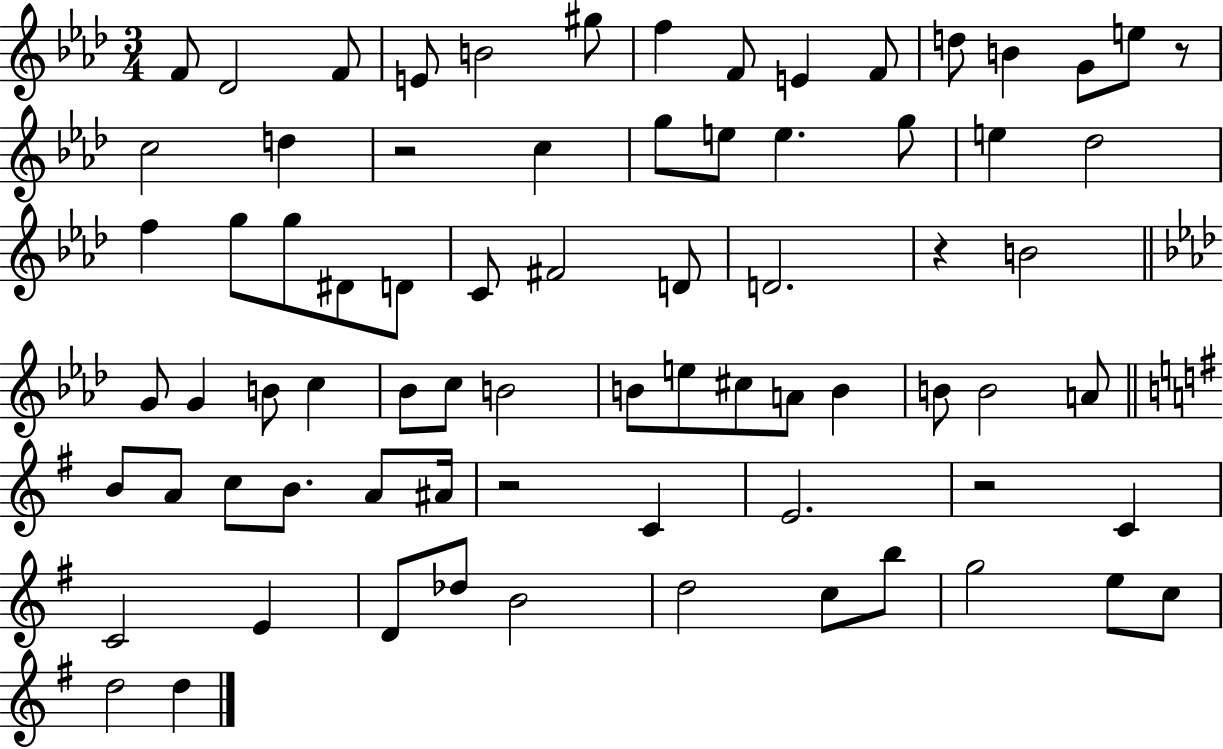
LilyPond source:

{
  \clef treble
  \numericTimeSignature
  \time 3/4
  \key aes \major
  f'8 des'2 f'8 | e'8 b'2 gis''8 | f''4 f'8 e'4 f'8 | d''8 b'4 g'8 e''8 r8 | \break c''2 d''4 | r2 c''4 | g''8 e''8 e''4. g''8 | e''4 des''2 | \break f''4 g''8 g''8 dis'8 d'8 | c'8 fis'2 d'8 | d'2. | r4 b'2 | \break \bar "||" \break \key aes \major g'8 g'4 b'8 c''4 | bes'8 c''8 b'2 | b'8 e''8 cis''8 a'8 b'4 | b'8 b'2 a'8 | \break \bar "||" \break \key g \major b'8 a'8 c''8 b'8. a'8 ais'16 | r2 c'4 | e'2. | r2 c'4 | \break c'2 e'4 | d'8 des''8 b'2 | d''2 c''8 b''8 | g''2 e''8 c''8 | \break d''2 d''4 | \bar "|."
}